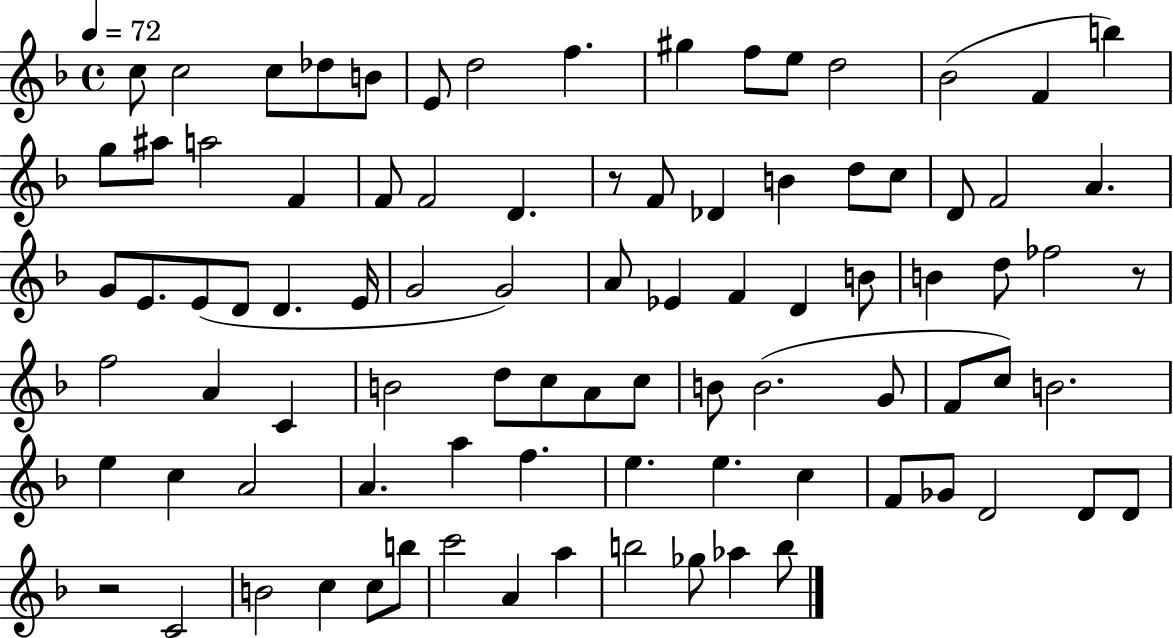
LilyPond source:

{
  \clef treble
  \time 4/4
  \defaultTimeSignature
  \key f \major
  \tempo 4 = 72
  c''8 c''2 c''8 des''8 b'8 | e'8 d''2 f''4. | gis''4 f''8 e''8 d''2 | bes'2( f'4 b''4) | \break g''8 ais''8 a''2 f'4 | f'8 f'2 d'4. | r8 f'8 des'4 b'4 d''8 c''8 | d'8 f'2 a'4. | \break g'8 e'8. e'8( d'8 d'4. e'16 | g'2 g'2) | a'8 ees'4 f'4 d'4 b'8 | b'4 d''8 fes''2 r8 | \break f''2 a'4 c'4 | b'2 d''8 c''8 a'8 c''8 | b'8 b'2.( g'8 | f'8 c''8) b'2. | \break e''4 c''4 a'2 | a'4. a''4 f''4. | e''4. e''4. c''4 | f'8 ges'8 d'2 d'8 d'8 | \break r2 c'2 | b'2 c''4 c''8 b''8 | c'''2 a'4 a''4 | b''2 ges''8 aes''4 b''8 | \break \bar "|."
}